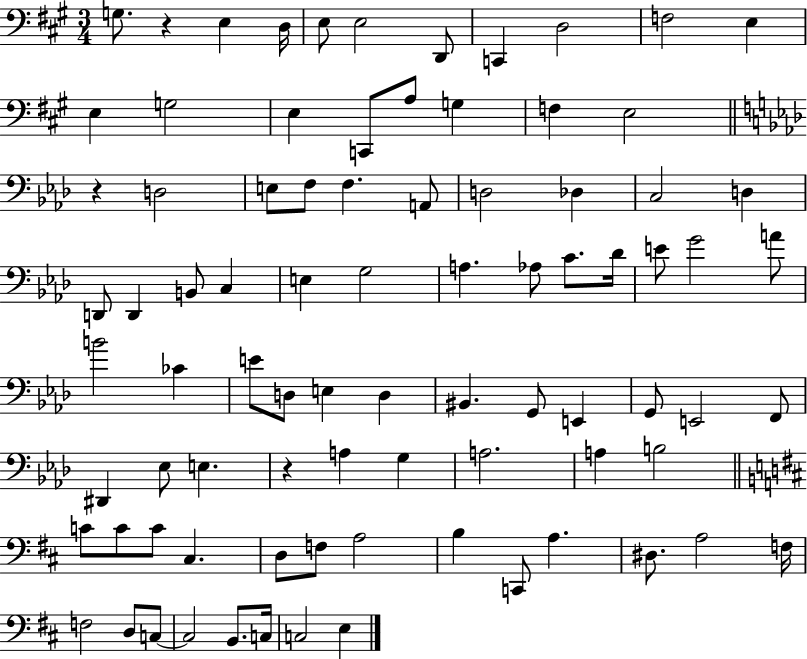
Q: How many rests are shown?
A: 3